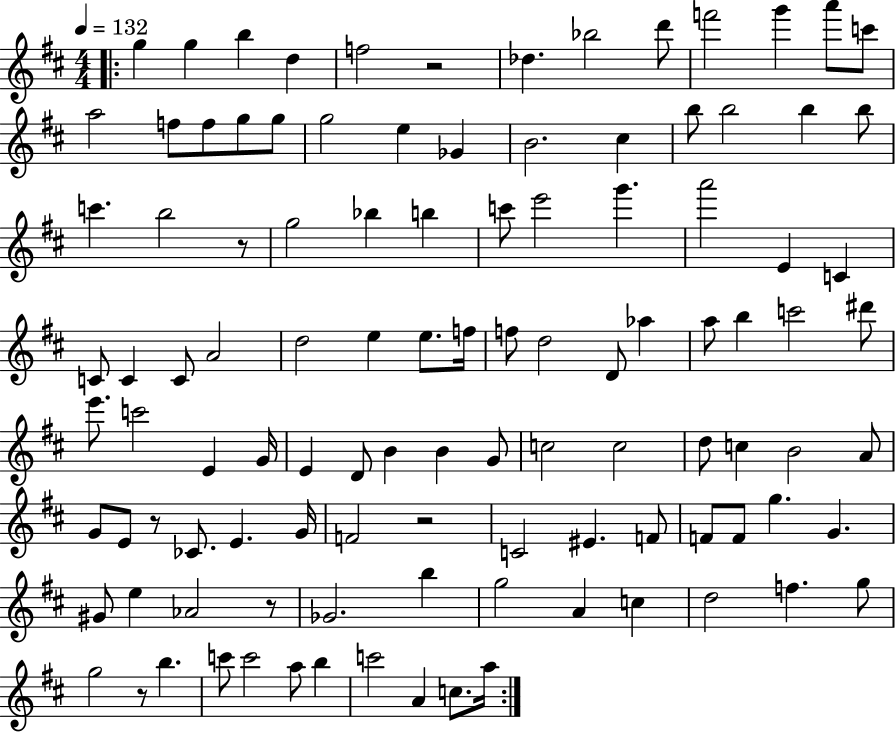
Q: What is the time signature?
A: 4/4